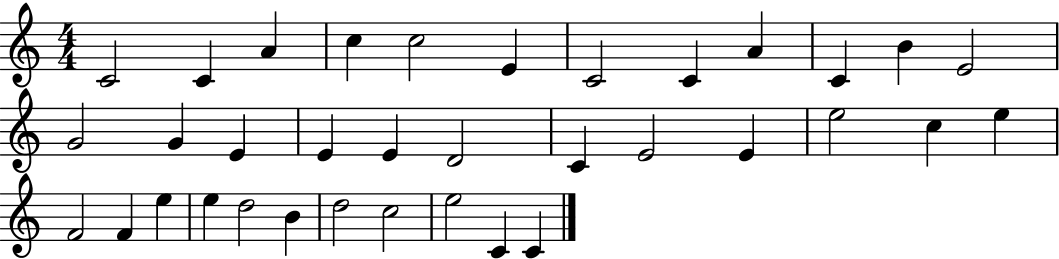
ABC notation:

X:1
T:
M:4/4
L:1/8
K:C
C4 C2 A2 | c2 c4 E2 | C4 C2 A2 | C2 B2 E4 |
G4 G2 E2 | E2 E2 D4 | C2 E4 E2 | e4 c2 e2 |
F4 F2 e2 | e2 d4 B2 | d4 c4 | e4 C2 C2 |]